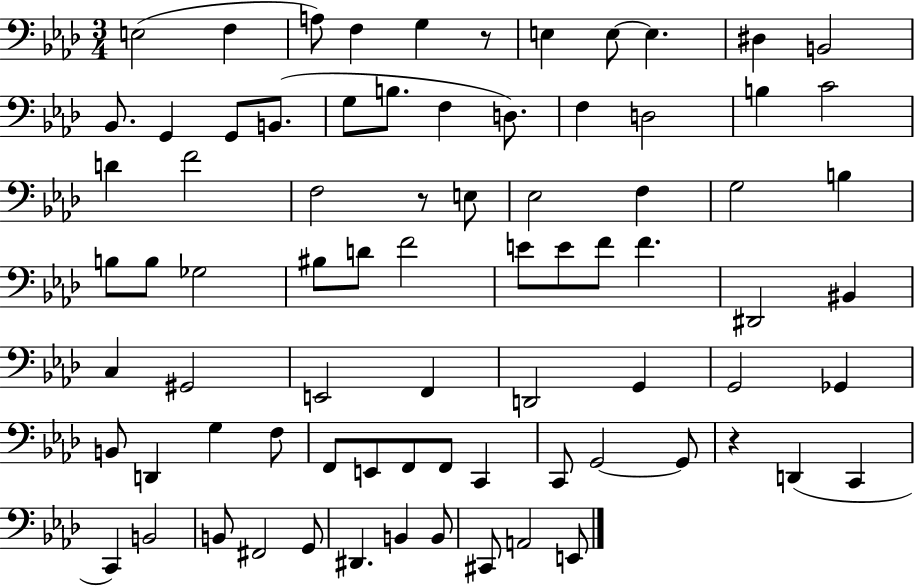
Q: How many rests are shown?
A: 3